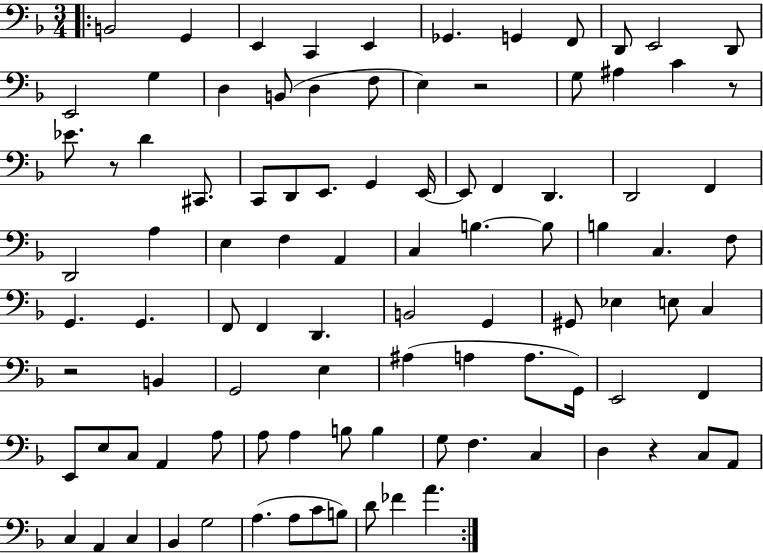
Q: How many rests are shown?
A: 5